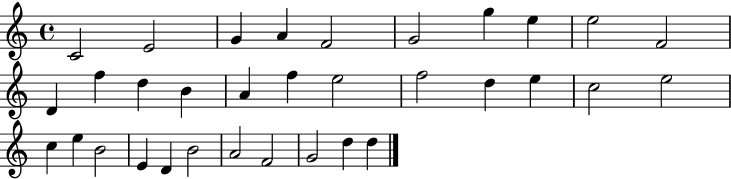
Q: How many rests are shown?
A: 0